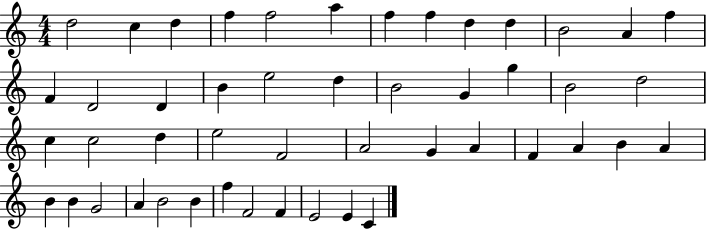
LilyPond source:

{
  \clef treble
  \numericTimeSignature
  \time 4/4
  \key c \major
  d''2 c''4 d''4 | f''4 f''2 a''4 | f''4 f''4 d''4 d''4 | b'2 a'4 f''4 | \break f'4 d'2 d'4 | b'4 e''2 d''4 | b'2 g'4 g''4 | b'2 d''2 | \break c''4 c''2 d''4 | e''2 f'2 | a'2 g'4 a'4 | f'4 a'4 b'4 a'4 | \break b'4 b'4 g'2 | a'4 b'2 b'4 | f''4 f'2 f'4 | e'2 e'4 c'4 | \break \bar "|."
}